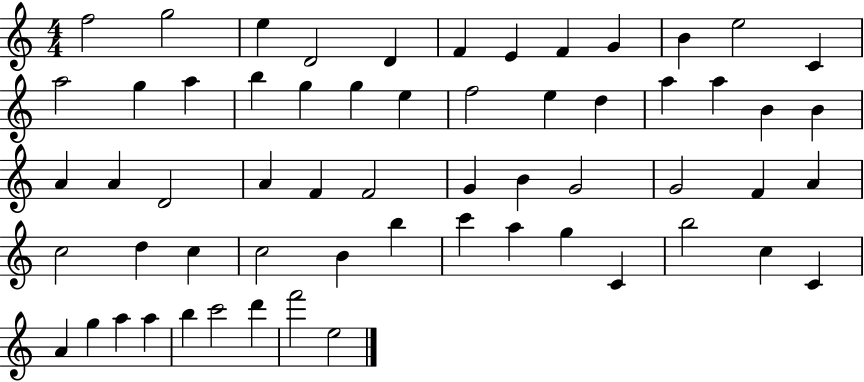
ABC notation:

X:1
T:
M:4/4
L:1/8
K:C
f4 g4 | e2 D4 D2 | F2 E2 F2 G2 | B2 e4 C2 |
a4 g2 a2 | b2 g2 g2 e2 | f4 e2 d2 | a2 a2 B2 B2 |
A2 A2 D4 | A2 F2 F4 | G2 B2 G4 | G4 F2 A2 |
c4 d2 c2 | c4 B2 b2 | c'2 a2 g2 C2 | b4 c2 C2 |
A2 g2 a2 a2 | b2 c'4 d'2 | f'4 e4 |]